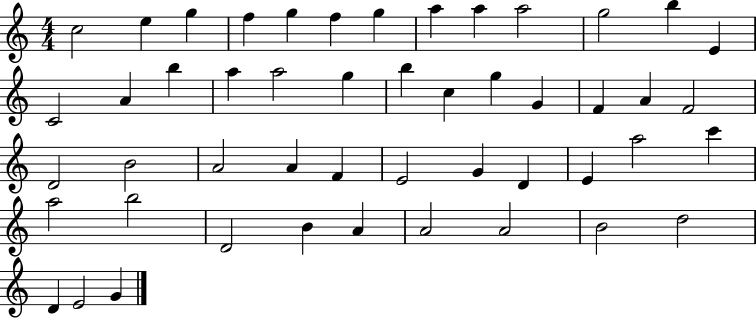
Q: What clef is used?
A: treble